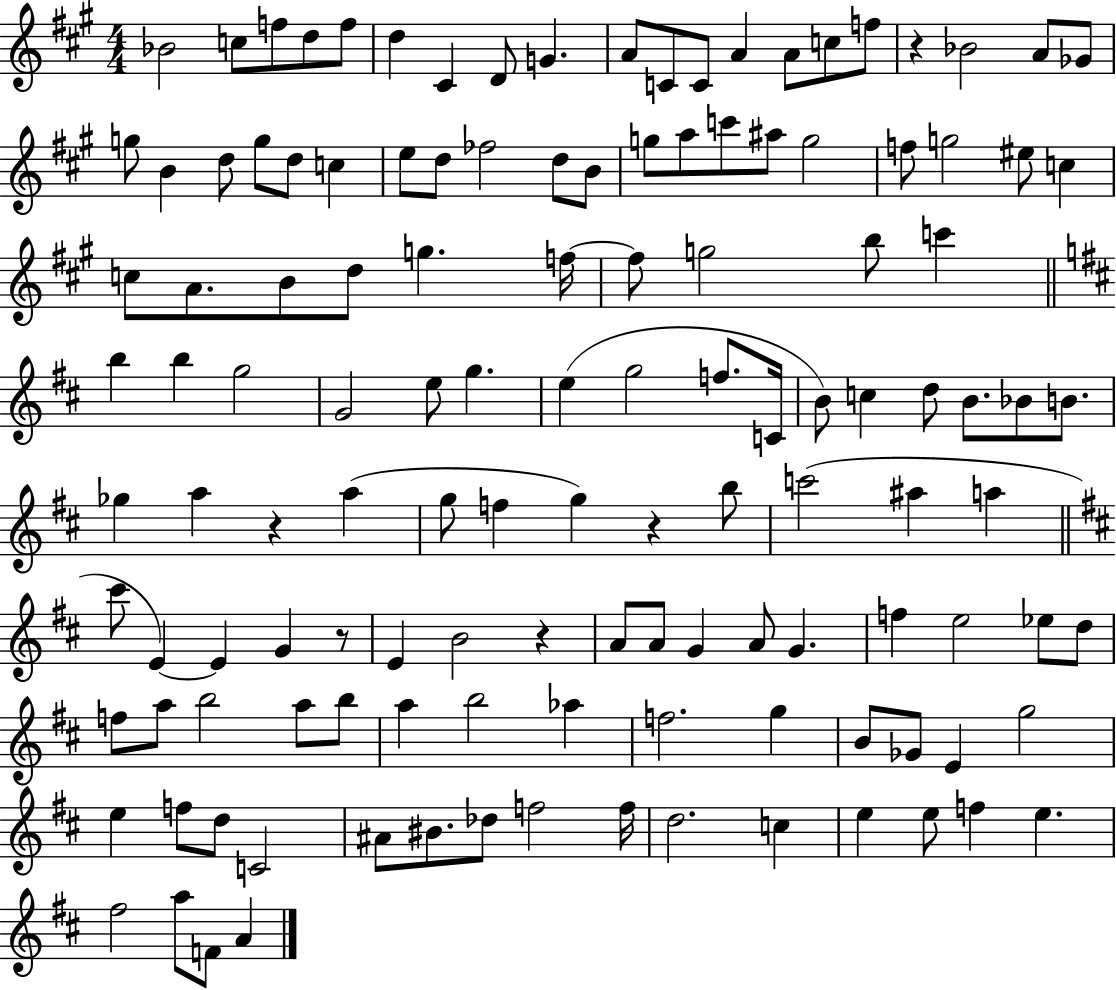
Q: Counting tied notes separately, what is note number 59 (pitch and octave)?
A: C4